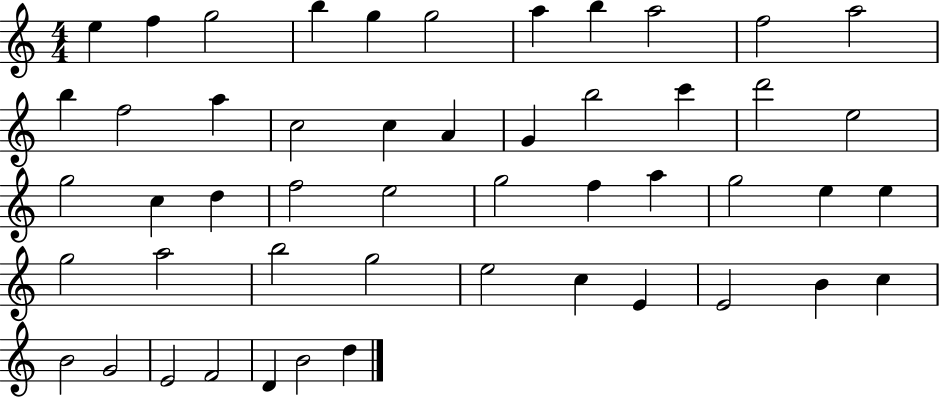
E5/q F5/q G5/h B5/q G5/q G5/h A5/q B5/q A5/h F5/h A5/h B5/q F5/h A5/q C5/h C5/q A4/q G4/q B5/h C6/q D6/h E5/h G5/h C5/q D5/q F5/h E5/h G5/h F5/q A5/q G5/h E5/q E5/q G5/h A5/h B5/h G5/h E5/h C5/q E4/q E4/h B4/q C5/q B4/h G4/h E4/h F4/h D4/q B4/h D5/q